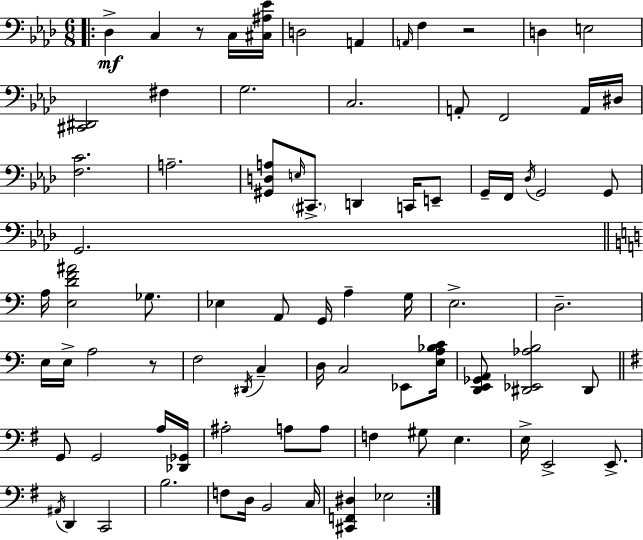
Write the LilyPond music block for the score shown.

{
  \clef bass
  \numericTimeSignature
  \time 6/8
  \key f \minor
  \repeat volta 2 { \bar ".|:" des4->\mf c4 r8 c16 <cis ais ees'>16 | d2 a,4 | \grace { a,16 } f4 r2 | d4 e2 | \break <cis, dis,>2 fis4 | g2. | c2. | a,8-. f,2 a,16 dis16 | \break <f c'>2. | a2.-- | <gis, d a>8 \grace { e16 } \parenthesize cis,8.-> d,4 c,16 e,8-- | g,16-- f,16 \acciaccatura { des16 } g,2 g,8 | \break g,2. | \bar "||" \break \key c \major a16 <e d' f' ais'>2 ges8. | ees4 a,8 g,16 a4-- g16 | e2.-> | d2.-- | \break e16 e16-> a2 r8 | f2 \acciaccatura { dis,16 } c4-- | d16 c2 ees,8 <e a bes c'>16 | <d, e, ges, a,>8 <dis, ees, aes b>2 dis,8 | \break \bar "||" \break \key g \major g,8 g,2 a16 <des, ges,>16 | ais2-. a8 a8 | f4 gis8 e4. | e16-> e,2-> e,8.-> | \break \acciaccatura { ais,16 } d,4 c,2 | b2. | f8 d16 b,2 c16 | <cis, f, dis>4 ees2 | \break }
}